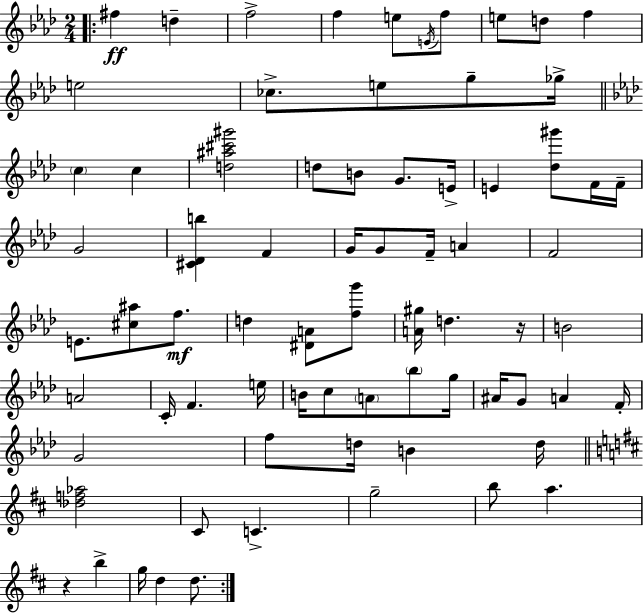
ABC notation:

X:1
T:
M:2/4
L:1/8
K:Fm
|: !ff!^f2 !tenuto!=d2 | !accent!f4 | f2 =e {/=E/2} f | =e =d f2 |
=e4 | !accent!_c3/2 =e !tenuto!g !accent!_g/2 ||
K:Ab
c2 c2 | [=d^a^c'^g']4 | =d =B G3/2 !accent!=E/2 | =E2 [d^g'] F/2 !tenuto!F/2 |
G4 | [^CD=b]2 F2 | G/2 G !tenuto!F/2 =A2 | F4 |
=E3/2 [^c^a] !mf!f3/2 | =d2 [^D=A] [fg'] | [=A^g]/2 =d3 z/2 | =B4 |
=A4 | .C/2 F3 =e/2 | =B/2 c =A _b g/2 | ^A/2 G =A2 .F/2 |
G4 | f =d/2 =B2 =d/2 ||
K:D
[_d=f_a]4 | C !accent!=C3 | !tenuto!g4 | b a3 |
z2 !accent!b2 | g/2 d2 d3/2 :|